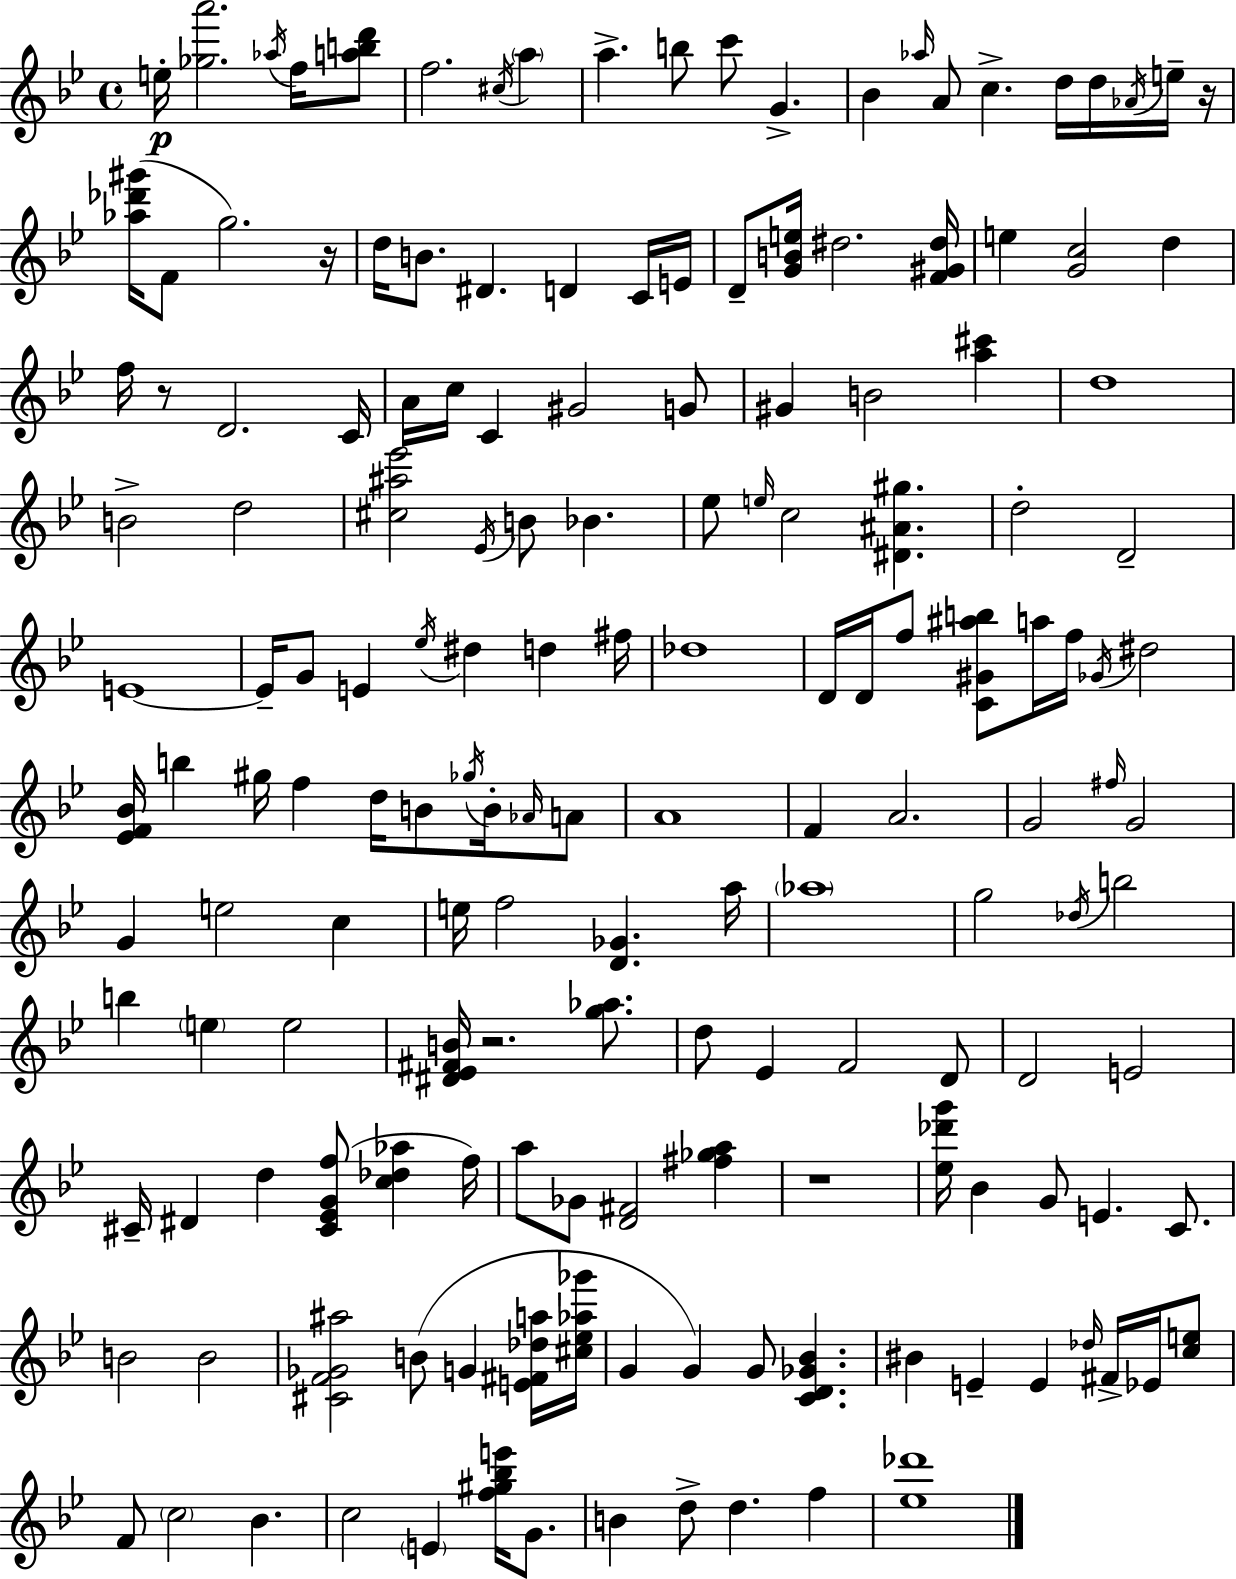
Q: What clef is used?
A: treble